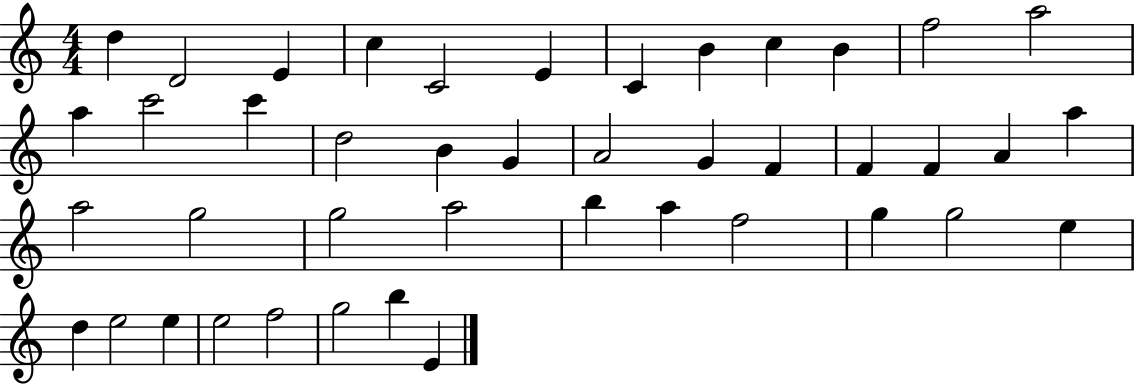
D5/q D4/h E4/q C5/q C4/h E4/q C4/q B4/q C5/q B4/q F5/h A5/h A5/q C6/h C6/q D5/h B4/q G4/q A4/h G4/q F4/q F4/q F4/q A4/q A5/q A5/h G5/h G5/h A5/h B5/q A5/q F5/h G5/q G5/h E5/q D5/q E5/h E5/q E5/h F5/h G5/h B5/q E4/q